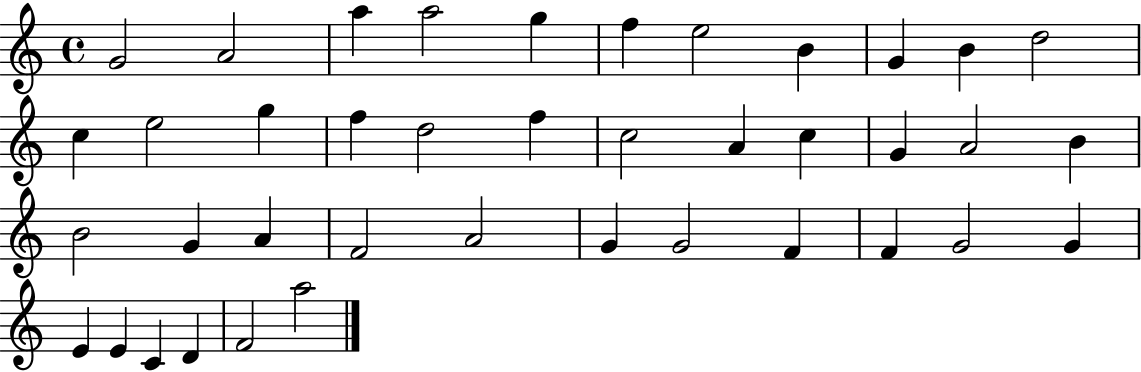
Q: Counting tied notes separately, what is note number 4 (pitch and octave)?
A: A5